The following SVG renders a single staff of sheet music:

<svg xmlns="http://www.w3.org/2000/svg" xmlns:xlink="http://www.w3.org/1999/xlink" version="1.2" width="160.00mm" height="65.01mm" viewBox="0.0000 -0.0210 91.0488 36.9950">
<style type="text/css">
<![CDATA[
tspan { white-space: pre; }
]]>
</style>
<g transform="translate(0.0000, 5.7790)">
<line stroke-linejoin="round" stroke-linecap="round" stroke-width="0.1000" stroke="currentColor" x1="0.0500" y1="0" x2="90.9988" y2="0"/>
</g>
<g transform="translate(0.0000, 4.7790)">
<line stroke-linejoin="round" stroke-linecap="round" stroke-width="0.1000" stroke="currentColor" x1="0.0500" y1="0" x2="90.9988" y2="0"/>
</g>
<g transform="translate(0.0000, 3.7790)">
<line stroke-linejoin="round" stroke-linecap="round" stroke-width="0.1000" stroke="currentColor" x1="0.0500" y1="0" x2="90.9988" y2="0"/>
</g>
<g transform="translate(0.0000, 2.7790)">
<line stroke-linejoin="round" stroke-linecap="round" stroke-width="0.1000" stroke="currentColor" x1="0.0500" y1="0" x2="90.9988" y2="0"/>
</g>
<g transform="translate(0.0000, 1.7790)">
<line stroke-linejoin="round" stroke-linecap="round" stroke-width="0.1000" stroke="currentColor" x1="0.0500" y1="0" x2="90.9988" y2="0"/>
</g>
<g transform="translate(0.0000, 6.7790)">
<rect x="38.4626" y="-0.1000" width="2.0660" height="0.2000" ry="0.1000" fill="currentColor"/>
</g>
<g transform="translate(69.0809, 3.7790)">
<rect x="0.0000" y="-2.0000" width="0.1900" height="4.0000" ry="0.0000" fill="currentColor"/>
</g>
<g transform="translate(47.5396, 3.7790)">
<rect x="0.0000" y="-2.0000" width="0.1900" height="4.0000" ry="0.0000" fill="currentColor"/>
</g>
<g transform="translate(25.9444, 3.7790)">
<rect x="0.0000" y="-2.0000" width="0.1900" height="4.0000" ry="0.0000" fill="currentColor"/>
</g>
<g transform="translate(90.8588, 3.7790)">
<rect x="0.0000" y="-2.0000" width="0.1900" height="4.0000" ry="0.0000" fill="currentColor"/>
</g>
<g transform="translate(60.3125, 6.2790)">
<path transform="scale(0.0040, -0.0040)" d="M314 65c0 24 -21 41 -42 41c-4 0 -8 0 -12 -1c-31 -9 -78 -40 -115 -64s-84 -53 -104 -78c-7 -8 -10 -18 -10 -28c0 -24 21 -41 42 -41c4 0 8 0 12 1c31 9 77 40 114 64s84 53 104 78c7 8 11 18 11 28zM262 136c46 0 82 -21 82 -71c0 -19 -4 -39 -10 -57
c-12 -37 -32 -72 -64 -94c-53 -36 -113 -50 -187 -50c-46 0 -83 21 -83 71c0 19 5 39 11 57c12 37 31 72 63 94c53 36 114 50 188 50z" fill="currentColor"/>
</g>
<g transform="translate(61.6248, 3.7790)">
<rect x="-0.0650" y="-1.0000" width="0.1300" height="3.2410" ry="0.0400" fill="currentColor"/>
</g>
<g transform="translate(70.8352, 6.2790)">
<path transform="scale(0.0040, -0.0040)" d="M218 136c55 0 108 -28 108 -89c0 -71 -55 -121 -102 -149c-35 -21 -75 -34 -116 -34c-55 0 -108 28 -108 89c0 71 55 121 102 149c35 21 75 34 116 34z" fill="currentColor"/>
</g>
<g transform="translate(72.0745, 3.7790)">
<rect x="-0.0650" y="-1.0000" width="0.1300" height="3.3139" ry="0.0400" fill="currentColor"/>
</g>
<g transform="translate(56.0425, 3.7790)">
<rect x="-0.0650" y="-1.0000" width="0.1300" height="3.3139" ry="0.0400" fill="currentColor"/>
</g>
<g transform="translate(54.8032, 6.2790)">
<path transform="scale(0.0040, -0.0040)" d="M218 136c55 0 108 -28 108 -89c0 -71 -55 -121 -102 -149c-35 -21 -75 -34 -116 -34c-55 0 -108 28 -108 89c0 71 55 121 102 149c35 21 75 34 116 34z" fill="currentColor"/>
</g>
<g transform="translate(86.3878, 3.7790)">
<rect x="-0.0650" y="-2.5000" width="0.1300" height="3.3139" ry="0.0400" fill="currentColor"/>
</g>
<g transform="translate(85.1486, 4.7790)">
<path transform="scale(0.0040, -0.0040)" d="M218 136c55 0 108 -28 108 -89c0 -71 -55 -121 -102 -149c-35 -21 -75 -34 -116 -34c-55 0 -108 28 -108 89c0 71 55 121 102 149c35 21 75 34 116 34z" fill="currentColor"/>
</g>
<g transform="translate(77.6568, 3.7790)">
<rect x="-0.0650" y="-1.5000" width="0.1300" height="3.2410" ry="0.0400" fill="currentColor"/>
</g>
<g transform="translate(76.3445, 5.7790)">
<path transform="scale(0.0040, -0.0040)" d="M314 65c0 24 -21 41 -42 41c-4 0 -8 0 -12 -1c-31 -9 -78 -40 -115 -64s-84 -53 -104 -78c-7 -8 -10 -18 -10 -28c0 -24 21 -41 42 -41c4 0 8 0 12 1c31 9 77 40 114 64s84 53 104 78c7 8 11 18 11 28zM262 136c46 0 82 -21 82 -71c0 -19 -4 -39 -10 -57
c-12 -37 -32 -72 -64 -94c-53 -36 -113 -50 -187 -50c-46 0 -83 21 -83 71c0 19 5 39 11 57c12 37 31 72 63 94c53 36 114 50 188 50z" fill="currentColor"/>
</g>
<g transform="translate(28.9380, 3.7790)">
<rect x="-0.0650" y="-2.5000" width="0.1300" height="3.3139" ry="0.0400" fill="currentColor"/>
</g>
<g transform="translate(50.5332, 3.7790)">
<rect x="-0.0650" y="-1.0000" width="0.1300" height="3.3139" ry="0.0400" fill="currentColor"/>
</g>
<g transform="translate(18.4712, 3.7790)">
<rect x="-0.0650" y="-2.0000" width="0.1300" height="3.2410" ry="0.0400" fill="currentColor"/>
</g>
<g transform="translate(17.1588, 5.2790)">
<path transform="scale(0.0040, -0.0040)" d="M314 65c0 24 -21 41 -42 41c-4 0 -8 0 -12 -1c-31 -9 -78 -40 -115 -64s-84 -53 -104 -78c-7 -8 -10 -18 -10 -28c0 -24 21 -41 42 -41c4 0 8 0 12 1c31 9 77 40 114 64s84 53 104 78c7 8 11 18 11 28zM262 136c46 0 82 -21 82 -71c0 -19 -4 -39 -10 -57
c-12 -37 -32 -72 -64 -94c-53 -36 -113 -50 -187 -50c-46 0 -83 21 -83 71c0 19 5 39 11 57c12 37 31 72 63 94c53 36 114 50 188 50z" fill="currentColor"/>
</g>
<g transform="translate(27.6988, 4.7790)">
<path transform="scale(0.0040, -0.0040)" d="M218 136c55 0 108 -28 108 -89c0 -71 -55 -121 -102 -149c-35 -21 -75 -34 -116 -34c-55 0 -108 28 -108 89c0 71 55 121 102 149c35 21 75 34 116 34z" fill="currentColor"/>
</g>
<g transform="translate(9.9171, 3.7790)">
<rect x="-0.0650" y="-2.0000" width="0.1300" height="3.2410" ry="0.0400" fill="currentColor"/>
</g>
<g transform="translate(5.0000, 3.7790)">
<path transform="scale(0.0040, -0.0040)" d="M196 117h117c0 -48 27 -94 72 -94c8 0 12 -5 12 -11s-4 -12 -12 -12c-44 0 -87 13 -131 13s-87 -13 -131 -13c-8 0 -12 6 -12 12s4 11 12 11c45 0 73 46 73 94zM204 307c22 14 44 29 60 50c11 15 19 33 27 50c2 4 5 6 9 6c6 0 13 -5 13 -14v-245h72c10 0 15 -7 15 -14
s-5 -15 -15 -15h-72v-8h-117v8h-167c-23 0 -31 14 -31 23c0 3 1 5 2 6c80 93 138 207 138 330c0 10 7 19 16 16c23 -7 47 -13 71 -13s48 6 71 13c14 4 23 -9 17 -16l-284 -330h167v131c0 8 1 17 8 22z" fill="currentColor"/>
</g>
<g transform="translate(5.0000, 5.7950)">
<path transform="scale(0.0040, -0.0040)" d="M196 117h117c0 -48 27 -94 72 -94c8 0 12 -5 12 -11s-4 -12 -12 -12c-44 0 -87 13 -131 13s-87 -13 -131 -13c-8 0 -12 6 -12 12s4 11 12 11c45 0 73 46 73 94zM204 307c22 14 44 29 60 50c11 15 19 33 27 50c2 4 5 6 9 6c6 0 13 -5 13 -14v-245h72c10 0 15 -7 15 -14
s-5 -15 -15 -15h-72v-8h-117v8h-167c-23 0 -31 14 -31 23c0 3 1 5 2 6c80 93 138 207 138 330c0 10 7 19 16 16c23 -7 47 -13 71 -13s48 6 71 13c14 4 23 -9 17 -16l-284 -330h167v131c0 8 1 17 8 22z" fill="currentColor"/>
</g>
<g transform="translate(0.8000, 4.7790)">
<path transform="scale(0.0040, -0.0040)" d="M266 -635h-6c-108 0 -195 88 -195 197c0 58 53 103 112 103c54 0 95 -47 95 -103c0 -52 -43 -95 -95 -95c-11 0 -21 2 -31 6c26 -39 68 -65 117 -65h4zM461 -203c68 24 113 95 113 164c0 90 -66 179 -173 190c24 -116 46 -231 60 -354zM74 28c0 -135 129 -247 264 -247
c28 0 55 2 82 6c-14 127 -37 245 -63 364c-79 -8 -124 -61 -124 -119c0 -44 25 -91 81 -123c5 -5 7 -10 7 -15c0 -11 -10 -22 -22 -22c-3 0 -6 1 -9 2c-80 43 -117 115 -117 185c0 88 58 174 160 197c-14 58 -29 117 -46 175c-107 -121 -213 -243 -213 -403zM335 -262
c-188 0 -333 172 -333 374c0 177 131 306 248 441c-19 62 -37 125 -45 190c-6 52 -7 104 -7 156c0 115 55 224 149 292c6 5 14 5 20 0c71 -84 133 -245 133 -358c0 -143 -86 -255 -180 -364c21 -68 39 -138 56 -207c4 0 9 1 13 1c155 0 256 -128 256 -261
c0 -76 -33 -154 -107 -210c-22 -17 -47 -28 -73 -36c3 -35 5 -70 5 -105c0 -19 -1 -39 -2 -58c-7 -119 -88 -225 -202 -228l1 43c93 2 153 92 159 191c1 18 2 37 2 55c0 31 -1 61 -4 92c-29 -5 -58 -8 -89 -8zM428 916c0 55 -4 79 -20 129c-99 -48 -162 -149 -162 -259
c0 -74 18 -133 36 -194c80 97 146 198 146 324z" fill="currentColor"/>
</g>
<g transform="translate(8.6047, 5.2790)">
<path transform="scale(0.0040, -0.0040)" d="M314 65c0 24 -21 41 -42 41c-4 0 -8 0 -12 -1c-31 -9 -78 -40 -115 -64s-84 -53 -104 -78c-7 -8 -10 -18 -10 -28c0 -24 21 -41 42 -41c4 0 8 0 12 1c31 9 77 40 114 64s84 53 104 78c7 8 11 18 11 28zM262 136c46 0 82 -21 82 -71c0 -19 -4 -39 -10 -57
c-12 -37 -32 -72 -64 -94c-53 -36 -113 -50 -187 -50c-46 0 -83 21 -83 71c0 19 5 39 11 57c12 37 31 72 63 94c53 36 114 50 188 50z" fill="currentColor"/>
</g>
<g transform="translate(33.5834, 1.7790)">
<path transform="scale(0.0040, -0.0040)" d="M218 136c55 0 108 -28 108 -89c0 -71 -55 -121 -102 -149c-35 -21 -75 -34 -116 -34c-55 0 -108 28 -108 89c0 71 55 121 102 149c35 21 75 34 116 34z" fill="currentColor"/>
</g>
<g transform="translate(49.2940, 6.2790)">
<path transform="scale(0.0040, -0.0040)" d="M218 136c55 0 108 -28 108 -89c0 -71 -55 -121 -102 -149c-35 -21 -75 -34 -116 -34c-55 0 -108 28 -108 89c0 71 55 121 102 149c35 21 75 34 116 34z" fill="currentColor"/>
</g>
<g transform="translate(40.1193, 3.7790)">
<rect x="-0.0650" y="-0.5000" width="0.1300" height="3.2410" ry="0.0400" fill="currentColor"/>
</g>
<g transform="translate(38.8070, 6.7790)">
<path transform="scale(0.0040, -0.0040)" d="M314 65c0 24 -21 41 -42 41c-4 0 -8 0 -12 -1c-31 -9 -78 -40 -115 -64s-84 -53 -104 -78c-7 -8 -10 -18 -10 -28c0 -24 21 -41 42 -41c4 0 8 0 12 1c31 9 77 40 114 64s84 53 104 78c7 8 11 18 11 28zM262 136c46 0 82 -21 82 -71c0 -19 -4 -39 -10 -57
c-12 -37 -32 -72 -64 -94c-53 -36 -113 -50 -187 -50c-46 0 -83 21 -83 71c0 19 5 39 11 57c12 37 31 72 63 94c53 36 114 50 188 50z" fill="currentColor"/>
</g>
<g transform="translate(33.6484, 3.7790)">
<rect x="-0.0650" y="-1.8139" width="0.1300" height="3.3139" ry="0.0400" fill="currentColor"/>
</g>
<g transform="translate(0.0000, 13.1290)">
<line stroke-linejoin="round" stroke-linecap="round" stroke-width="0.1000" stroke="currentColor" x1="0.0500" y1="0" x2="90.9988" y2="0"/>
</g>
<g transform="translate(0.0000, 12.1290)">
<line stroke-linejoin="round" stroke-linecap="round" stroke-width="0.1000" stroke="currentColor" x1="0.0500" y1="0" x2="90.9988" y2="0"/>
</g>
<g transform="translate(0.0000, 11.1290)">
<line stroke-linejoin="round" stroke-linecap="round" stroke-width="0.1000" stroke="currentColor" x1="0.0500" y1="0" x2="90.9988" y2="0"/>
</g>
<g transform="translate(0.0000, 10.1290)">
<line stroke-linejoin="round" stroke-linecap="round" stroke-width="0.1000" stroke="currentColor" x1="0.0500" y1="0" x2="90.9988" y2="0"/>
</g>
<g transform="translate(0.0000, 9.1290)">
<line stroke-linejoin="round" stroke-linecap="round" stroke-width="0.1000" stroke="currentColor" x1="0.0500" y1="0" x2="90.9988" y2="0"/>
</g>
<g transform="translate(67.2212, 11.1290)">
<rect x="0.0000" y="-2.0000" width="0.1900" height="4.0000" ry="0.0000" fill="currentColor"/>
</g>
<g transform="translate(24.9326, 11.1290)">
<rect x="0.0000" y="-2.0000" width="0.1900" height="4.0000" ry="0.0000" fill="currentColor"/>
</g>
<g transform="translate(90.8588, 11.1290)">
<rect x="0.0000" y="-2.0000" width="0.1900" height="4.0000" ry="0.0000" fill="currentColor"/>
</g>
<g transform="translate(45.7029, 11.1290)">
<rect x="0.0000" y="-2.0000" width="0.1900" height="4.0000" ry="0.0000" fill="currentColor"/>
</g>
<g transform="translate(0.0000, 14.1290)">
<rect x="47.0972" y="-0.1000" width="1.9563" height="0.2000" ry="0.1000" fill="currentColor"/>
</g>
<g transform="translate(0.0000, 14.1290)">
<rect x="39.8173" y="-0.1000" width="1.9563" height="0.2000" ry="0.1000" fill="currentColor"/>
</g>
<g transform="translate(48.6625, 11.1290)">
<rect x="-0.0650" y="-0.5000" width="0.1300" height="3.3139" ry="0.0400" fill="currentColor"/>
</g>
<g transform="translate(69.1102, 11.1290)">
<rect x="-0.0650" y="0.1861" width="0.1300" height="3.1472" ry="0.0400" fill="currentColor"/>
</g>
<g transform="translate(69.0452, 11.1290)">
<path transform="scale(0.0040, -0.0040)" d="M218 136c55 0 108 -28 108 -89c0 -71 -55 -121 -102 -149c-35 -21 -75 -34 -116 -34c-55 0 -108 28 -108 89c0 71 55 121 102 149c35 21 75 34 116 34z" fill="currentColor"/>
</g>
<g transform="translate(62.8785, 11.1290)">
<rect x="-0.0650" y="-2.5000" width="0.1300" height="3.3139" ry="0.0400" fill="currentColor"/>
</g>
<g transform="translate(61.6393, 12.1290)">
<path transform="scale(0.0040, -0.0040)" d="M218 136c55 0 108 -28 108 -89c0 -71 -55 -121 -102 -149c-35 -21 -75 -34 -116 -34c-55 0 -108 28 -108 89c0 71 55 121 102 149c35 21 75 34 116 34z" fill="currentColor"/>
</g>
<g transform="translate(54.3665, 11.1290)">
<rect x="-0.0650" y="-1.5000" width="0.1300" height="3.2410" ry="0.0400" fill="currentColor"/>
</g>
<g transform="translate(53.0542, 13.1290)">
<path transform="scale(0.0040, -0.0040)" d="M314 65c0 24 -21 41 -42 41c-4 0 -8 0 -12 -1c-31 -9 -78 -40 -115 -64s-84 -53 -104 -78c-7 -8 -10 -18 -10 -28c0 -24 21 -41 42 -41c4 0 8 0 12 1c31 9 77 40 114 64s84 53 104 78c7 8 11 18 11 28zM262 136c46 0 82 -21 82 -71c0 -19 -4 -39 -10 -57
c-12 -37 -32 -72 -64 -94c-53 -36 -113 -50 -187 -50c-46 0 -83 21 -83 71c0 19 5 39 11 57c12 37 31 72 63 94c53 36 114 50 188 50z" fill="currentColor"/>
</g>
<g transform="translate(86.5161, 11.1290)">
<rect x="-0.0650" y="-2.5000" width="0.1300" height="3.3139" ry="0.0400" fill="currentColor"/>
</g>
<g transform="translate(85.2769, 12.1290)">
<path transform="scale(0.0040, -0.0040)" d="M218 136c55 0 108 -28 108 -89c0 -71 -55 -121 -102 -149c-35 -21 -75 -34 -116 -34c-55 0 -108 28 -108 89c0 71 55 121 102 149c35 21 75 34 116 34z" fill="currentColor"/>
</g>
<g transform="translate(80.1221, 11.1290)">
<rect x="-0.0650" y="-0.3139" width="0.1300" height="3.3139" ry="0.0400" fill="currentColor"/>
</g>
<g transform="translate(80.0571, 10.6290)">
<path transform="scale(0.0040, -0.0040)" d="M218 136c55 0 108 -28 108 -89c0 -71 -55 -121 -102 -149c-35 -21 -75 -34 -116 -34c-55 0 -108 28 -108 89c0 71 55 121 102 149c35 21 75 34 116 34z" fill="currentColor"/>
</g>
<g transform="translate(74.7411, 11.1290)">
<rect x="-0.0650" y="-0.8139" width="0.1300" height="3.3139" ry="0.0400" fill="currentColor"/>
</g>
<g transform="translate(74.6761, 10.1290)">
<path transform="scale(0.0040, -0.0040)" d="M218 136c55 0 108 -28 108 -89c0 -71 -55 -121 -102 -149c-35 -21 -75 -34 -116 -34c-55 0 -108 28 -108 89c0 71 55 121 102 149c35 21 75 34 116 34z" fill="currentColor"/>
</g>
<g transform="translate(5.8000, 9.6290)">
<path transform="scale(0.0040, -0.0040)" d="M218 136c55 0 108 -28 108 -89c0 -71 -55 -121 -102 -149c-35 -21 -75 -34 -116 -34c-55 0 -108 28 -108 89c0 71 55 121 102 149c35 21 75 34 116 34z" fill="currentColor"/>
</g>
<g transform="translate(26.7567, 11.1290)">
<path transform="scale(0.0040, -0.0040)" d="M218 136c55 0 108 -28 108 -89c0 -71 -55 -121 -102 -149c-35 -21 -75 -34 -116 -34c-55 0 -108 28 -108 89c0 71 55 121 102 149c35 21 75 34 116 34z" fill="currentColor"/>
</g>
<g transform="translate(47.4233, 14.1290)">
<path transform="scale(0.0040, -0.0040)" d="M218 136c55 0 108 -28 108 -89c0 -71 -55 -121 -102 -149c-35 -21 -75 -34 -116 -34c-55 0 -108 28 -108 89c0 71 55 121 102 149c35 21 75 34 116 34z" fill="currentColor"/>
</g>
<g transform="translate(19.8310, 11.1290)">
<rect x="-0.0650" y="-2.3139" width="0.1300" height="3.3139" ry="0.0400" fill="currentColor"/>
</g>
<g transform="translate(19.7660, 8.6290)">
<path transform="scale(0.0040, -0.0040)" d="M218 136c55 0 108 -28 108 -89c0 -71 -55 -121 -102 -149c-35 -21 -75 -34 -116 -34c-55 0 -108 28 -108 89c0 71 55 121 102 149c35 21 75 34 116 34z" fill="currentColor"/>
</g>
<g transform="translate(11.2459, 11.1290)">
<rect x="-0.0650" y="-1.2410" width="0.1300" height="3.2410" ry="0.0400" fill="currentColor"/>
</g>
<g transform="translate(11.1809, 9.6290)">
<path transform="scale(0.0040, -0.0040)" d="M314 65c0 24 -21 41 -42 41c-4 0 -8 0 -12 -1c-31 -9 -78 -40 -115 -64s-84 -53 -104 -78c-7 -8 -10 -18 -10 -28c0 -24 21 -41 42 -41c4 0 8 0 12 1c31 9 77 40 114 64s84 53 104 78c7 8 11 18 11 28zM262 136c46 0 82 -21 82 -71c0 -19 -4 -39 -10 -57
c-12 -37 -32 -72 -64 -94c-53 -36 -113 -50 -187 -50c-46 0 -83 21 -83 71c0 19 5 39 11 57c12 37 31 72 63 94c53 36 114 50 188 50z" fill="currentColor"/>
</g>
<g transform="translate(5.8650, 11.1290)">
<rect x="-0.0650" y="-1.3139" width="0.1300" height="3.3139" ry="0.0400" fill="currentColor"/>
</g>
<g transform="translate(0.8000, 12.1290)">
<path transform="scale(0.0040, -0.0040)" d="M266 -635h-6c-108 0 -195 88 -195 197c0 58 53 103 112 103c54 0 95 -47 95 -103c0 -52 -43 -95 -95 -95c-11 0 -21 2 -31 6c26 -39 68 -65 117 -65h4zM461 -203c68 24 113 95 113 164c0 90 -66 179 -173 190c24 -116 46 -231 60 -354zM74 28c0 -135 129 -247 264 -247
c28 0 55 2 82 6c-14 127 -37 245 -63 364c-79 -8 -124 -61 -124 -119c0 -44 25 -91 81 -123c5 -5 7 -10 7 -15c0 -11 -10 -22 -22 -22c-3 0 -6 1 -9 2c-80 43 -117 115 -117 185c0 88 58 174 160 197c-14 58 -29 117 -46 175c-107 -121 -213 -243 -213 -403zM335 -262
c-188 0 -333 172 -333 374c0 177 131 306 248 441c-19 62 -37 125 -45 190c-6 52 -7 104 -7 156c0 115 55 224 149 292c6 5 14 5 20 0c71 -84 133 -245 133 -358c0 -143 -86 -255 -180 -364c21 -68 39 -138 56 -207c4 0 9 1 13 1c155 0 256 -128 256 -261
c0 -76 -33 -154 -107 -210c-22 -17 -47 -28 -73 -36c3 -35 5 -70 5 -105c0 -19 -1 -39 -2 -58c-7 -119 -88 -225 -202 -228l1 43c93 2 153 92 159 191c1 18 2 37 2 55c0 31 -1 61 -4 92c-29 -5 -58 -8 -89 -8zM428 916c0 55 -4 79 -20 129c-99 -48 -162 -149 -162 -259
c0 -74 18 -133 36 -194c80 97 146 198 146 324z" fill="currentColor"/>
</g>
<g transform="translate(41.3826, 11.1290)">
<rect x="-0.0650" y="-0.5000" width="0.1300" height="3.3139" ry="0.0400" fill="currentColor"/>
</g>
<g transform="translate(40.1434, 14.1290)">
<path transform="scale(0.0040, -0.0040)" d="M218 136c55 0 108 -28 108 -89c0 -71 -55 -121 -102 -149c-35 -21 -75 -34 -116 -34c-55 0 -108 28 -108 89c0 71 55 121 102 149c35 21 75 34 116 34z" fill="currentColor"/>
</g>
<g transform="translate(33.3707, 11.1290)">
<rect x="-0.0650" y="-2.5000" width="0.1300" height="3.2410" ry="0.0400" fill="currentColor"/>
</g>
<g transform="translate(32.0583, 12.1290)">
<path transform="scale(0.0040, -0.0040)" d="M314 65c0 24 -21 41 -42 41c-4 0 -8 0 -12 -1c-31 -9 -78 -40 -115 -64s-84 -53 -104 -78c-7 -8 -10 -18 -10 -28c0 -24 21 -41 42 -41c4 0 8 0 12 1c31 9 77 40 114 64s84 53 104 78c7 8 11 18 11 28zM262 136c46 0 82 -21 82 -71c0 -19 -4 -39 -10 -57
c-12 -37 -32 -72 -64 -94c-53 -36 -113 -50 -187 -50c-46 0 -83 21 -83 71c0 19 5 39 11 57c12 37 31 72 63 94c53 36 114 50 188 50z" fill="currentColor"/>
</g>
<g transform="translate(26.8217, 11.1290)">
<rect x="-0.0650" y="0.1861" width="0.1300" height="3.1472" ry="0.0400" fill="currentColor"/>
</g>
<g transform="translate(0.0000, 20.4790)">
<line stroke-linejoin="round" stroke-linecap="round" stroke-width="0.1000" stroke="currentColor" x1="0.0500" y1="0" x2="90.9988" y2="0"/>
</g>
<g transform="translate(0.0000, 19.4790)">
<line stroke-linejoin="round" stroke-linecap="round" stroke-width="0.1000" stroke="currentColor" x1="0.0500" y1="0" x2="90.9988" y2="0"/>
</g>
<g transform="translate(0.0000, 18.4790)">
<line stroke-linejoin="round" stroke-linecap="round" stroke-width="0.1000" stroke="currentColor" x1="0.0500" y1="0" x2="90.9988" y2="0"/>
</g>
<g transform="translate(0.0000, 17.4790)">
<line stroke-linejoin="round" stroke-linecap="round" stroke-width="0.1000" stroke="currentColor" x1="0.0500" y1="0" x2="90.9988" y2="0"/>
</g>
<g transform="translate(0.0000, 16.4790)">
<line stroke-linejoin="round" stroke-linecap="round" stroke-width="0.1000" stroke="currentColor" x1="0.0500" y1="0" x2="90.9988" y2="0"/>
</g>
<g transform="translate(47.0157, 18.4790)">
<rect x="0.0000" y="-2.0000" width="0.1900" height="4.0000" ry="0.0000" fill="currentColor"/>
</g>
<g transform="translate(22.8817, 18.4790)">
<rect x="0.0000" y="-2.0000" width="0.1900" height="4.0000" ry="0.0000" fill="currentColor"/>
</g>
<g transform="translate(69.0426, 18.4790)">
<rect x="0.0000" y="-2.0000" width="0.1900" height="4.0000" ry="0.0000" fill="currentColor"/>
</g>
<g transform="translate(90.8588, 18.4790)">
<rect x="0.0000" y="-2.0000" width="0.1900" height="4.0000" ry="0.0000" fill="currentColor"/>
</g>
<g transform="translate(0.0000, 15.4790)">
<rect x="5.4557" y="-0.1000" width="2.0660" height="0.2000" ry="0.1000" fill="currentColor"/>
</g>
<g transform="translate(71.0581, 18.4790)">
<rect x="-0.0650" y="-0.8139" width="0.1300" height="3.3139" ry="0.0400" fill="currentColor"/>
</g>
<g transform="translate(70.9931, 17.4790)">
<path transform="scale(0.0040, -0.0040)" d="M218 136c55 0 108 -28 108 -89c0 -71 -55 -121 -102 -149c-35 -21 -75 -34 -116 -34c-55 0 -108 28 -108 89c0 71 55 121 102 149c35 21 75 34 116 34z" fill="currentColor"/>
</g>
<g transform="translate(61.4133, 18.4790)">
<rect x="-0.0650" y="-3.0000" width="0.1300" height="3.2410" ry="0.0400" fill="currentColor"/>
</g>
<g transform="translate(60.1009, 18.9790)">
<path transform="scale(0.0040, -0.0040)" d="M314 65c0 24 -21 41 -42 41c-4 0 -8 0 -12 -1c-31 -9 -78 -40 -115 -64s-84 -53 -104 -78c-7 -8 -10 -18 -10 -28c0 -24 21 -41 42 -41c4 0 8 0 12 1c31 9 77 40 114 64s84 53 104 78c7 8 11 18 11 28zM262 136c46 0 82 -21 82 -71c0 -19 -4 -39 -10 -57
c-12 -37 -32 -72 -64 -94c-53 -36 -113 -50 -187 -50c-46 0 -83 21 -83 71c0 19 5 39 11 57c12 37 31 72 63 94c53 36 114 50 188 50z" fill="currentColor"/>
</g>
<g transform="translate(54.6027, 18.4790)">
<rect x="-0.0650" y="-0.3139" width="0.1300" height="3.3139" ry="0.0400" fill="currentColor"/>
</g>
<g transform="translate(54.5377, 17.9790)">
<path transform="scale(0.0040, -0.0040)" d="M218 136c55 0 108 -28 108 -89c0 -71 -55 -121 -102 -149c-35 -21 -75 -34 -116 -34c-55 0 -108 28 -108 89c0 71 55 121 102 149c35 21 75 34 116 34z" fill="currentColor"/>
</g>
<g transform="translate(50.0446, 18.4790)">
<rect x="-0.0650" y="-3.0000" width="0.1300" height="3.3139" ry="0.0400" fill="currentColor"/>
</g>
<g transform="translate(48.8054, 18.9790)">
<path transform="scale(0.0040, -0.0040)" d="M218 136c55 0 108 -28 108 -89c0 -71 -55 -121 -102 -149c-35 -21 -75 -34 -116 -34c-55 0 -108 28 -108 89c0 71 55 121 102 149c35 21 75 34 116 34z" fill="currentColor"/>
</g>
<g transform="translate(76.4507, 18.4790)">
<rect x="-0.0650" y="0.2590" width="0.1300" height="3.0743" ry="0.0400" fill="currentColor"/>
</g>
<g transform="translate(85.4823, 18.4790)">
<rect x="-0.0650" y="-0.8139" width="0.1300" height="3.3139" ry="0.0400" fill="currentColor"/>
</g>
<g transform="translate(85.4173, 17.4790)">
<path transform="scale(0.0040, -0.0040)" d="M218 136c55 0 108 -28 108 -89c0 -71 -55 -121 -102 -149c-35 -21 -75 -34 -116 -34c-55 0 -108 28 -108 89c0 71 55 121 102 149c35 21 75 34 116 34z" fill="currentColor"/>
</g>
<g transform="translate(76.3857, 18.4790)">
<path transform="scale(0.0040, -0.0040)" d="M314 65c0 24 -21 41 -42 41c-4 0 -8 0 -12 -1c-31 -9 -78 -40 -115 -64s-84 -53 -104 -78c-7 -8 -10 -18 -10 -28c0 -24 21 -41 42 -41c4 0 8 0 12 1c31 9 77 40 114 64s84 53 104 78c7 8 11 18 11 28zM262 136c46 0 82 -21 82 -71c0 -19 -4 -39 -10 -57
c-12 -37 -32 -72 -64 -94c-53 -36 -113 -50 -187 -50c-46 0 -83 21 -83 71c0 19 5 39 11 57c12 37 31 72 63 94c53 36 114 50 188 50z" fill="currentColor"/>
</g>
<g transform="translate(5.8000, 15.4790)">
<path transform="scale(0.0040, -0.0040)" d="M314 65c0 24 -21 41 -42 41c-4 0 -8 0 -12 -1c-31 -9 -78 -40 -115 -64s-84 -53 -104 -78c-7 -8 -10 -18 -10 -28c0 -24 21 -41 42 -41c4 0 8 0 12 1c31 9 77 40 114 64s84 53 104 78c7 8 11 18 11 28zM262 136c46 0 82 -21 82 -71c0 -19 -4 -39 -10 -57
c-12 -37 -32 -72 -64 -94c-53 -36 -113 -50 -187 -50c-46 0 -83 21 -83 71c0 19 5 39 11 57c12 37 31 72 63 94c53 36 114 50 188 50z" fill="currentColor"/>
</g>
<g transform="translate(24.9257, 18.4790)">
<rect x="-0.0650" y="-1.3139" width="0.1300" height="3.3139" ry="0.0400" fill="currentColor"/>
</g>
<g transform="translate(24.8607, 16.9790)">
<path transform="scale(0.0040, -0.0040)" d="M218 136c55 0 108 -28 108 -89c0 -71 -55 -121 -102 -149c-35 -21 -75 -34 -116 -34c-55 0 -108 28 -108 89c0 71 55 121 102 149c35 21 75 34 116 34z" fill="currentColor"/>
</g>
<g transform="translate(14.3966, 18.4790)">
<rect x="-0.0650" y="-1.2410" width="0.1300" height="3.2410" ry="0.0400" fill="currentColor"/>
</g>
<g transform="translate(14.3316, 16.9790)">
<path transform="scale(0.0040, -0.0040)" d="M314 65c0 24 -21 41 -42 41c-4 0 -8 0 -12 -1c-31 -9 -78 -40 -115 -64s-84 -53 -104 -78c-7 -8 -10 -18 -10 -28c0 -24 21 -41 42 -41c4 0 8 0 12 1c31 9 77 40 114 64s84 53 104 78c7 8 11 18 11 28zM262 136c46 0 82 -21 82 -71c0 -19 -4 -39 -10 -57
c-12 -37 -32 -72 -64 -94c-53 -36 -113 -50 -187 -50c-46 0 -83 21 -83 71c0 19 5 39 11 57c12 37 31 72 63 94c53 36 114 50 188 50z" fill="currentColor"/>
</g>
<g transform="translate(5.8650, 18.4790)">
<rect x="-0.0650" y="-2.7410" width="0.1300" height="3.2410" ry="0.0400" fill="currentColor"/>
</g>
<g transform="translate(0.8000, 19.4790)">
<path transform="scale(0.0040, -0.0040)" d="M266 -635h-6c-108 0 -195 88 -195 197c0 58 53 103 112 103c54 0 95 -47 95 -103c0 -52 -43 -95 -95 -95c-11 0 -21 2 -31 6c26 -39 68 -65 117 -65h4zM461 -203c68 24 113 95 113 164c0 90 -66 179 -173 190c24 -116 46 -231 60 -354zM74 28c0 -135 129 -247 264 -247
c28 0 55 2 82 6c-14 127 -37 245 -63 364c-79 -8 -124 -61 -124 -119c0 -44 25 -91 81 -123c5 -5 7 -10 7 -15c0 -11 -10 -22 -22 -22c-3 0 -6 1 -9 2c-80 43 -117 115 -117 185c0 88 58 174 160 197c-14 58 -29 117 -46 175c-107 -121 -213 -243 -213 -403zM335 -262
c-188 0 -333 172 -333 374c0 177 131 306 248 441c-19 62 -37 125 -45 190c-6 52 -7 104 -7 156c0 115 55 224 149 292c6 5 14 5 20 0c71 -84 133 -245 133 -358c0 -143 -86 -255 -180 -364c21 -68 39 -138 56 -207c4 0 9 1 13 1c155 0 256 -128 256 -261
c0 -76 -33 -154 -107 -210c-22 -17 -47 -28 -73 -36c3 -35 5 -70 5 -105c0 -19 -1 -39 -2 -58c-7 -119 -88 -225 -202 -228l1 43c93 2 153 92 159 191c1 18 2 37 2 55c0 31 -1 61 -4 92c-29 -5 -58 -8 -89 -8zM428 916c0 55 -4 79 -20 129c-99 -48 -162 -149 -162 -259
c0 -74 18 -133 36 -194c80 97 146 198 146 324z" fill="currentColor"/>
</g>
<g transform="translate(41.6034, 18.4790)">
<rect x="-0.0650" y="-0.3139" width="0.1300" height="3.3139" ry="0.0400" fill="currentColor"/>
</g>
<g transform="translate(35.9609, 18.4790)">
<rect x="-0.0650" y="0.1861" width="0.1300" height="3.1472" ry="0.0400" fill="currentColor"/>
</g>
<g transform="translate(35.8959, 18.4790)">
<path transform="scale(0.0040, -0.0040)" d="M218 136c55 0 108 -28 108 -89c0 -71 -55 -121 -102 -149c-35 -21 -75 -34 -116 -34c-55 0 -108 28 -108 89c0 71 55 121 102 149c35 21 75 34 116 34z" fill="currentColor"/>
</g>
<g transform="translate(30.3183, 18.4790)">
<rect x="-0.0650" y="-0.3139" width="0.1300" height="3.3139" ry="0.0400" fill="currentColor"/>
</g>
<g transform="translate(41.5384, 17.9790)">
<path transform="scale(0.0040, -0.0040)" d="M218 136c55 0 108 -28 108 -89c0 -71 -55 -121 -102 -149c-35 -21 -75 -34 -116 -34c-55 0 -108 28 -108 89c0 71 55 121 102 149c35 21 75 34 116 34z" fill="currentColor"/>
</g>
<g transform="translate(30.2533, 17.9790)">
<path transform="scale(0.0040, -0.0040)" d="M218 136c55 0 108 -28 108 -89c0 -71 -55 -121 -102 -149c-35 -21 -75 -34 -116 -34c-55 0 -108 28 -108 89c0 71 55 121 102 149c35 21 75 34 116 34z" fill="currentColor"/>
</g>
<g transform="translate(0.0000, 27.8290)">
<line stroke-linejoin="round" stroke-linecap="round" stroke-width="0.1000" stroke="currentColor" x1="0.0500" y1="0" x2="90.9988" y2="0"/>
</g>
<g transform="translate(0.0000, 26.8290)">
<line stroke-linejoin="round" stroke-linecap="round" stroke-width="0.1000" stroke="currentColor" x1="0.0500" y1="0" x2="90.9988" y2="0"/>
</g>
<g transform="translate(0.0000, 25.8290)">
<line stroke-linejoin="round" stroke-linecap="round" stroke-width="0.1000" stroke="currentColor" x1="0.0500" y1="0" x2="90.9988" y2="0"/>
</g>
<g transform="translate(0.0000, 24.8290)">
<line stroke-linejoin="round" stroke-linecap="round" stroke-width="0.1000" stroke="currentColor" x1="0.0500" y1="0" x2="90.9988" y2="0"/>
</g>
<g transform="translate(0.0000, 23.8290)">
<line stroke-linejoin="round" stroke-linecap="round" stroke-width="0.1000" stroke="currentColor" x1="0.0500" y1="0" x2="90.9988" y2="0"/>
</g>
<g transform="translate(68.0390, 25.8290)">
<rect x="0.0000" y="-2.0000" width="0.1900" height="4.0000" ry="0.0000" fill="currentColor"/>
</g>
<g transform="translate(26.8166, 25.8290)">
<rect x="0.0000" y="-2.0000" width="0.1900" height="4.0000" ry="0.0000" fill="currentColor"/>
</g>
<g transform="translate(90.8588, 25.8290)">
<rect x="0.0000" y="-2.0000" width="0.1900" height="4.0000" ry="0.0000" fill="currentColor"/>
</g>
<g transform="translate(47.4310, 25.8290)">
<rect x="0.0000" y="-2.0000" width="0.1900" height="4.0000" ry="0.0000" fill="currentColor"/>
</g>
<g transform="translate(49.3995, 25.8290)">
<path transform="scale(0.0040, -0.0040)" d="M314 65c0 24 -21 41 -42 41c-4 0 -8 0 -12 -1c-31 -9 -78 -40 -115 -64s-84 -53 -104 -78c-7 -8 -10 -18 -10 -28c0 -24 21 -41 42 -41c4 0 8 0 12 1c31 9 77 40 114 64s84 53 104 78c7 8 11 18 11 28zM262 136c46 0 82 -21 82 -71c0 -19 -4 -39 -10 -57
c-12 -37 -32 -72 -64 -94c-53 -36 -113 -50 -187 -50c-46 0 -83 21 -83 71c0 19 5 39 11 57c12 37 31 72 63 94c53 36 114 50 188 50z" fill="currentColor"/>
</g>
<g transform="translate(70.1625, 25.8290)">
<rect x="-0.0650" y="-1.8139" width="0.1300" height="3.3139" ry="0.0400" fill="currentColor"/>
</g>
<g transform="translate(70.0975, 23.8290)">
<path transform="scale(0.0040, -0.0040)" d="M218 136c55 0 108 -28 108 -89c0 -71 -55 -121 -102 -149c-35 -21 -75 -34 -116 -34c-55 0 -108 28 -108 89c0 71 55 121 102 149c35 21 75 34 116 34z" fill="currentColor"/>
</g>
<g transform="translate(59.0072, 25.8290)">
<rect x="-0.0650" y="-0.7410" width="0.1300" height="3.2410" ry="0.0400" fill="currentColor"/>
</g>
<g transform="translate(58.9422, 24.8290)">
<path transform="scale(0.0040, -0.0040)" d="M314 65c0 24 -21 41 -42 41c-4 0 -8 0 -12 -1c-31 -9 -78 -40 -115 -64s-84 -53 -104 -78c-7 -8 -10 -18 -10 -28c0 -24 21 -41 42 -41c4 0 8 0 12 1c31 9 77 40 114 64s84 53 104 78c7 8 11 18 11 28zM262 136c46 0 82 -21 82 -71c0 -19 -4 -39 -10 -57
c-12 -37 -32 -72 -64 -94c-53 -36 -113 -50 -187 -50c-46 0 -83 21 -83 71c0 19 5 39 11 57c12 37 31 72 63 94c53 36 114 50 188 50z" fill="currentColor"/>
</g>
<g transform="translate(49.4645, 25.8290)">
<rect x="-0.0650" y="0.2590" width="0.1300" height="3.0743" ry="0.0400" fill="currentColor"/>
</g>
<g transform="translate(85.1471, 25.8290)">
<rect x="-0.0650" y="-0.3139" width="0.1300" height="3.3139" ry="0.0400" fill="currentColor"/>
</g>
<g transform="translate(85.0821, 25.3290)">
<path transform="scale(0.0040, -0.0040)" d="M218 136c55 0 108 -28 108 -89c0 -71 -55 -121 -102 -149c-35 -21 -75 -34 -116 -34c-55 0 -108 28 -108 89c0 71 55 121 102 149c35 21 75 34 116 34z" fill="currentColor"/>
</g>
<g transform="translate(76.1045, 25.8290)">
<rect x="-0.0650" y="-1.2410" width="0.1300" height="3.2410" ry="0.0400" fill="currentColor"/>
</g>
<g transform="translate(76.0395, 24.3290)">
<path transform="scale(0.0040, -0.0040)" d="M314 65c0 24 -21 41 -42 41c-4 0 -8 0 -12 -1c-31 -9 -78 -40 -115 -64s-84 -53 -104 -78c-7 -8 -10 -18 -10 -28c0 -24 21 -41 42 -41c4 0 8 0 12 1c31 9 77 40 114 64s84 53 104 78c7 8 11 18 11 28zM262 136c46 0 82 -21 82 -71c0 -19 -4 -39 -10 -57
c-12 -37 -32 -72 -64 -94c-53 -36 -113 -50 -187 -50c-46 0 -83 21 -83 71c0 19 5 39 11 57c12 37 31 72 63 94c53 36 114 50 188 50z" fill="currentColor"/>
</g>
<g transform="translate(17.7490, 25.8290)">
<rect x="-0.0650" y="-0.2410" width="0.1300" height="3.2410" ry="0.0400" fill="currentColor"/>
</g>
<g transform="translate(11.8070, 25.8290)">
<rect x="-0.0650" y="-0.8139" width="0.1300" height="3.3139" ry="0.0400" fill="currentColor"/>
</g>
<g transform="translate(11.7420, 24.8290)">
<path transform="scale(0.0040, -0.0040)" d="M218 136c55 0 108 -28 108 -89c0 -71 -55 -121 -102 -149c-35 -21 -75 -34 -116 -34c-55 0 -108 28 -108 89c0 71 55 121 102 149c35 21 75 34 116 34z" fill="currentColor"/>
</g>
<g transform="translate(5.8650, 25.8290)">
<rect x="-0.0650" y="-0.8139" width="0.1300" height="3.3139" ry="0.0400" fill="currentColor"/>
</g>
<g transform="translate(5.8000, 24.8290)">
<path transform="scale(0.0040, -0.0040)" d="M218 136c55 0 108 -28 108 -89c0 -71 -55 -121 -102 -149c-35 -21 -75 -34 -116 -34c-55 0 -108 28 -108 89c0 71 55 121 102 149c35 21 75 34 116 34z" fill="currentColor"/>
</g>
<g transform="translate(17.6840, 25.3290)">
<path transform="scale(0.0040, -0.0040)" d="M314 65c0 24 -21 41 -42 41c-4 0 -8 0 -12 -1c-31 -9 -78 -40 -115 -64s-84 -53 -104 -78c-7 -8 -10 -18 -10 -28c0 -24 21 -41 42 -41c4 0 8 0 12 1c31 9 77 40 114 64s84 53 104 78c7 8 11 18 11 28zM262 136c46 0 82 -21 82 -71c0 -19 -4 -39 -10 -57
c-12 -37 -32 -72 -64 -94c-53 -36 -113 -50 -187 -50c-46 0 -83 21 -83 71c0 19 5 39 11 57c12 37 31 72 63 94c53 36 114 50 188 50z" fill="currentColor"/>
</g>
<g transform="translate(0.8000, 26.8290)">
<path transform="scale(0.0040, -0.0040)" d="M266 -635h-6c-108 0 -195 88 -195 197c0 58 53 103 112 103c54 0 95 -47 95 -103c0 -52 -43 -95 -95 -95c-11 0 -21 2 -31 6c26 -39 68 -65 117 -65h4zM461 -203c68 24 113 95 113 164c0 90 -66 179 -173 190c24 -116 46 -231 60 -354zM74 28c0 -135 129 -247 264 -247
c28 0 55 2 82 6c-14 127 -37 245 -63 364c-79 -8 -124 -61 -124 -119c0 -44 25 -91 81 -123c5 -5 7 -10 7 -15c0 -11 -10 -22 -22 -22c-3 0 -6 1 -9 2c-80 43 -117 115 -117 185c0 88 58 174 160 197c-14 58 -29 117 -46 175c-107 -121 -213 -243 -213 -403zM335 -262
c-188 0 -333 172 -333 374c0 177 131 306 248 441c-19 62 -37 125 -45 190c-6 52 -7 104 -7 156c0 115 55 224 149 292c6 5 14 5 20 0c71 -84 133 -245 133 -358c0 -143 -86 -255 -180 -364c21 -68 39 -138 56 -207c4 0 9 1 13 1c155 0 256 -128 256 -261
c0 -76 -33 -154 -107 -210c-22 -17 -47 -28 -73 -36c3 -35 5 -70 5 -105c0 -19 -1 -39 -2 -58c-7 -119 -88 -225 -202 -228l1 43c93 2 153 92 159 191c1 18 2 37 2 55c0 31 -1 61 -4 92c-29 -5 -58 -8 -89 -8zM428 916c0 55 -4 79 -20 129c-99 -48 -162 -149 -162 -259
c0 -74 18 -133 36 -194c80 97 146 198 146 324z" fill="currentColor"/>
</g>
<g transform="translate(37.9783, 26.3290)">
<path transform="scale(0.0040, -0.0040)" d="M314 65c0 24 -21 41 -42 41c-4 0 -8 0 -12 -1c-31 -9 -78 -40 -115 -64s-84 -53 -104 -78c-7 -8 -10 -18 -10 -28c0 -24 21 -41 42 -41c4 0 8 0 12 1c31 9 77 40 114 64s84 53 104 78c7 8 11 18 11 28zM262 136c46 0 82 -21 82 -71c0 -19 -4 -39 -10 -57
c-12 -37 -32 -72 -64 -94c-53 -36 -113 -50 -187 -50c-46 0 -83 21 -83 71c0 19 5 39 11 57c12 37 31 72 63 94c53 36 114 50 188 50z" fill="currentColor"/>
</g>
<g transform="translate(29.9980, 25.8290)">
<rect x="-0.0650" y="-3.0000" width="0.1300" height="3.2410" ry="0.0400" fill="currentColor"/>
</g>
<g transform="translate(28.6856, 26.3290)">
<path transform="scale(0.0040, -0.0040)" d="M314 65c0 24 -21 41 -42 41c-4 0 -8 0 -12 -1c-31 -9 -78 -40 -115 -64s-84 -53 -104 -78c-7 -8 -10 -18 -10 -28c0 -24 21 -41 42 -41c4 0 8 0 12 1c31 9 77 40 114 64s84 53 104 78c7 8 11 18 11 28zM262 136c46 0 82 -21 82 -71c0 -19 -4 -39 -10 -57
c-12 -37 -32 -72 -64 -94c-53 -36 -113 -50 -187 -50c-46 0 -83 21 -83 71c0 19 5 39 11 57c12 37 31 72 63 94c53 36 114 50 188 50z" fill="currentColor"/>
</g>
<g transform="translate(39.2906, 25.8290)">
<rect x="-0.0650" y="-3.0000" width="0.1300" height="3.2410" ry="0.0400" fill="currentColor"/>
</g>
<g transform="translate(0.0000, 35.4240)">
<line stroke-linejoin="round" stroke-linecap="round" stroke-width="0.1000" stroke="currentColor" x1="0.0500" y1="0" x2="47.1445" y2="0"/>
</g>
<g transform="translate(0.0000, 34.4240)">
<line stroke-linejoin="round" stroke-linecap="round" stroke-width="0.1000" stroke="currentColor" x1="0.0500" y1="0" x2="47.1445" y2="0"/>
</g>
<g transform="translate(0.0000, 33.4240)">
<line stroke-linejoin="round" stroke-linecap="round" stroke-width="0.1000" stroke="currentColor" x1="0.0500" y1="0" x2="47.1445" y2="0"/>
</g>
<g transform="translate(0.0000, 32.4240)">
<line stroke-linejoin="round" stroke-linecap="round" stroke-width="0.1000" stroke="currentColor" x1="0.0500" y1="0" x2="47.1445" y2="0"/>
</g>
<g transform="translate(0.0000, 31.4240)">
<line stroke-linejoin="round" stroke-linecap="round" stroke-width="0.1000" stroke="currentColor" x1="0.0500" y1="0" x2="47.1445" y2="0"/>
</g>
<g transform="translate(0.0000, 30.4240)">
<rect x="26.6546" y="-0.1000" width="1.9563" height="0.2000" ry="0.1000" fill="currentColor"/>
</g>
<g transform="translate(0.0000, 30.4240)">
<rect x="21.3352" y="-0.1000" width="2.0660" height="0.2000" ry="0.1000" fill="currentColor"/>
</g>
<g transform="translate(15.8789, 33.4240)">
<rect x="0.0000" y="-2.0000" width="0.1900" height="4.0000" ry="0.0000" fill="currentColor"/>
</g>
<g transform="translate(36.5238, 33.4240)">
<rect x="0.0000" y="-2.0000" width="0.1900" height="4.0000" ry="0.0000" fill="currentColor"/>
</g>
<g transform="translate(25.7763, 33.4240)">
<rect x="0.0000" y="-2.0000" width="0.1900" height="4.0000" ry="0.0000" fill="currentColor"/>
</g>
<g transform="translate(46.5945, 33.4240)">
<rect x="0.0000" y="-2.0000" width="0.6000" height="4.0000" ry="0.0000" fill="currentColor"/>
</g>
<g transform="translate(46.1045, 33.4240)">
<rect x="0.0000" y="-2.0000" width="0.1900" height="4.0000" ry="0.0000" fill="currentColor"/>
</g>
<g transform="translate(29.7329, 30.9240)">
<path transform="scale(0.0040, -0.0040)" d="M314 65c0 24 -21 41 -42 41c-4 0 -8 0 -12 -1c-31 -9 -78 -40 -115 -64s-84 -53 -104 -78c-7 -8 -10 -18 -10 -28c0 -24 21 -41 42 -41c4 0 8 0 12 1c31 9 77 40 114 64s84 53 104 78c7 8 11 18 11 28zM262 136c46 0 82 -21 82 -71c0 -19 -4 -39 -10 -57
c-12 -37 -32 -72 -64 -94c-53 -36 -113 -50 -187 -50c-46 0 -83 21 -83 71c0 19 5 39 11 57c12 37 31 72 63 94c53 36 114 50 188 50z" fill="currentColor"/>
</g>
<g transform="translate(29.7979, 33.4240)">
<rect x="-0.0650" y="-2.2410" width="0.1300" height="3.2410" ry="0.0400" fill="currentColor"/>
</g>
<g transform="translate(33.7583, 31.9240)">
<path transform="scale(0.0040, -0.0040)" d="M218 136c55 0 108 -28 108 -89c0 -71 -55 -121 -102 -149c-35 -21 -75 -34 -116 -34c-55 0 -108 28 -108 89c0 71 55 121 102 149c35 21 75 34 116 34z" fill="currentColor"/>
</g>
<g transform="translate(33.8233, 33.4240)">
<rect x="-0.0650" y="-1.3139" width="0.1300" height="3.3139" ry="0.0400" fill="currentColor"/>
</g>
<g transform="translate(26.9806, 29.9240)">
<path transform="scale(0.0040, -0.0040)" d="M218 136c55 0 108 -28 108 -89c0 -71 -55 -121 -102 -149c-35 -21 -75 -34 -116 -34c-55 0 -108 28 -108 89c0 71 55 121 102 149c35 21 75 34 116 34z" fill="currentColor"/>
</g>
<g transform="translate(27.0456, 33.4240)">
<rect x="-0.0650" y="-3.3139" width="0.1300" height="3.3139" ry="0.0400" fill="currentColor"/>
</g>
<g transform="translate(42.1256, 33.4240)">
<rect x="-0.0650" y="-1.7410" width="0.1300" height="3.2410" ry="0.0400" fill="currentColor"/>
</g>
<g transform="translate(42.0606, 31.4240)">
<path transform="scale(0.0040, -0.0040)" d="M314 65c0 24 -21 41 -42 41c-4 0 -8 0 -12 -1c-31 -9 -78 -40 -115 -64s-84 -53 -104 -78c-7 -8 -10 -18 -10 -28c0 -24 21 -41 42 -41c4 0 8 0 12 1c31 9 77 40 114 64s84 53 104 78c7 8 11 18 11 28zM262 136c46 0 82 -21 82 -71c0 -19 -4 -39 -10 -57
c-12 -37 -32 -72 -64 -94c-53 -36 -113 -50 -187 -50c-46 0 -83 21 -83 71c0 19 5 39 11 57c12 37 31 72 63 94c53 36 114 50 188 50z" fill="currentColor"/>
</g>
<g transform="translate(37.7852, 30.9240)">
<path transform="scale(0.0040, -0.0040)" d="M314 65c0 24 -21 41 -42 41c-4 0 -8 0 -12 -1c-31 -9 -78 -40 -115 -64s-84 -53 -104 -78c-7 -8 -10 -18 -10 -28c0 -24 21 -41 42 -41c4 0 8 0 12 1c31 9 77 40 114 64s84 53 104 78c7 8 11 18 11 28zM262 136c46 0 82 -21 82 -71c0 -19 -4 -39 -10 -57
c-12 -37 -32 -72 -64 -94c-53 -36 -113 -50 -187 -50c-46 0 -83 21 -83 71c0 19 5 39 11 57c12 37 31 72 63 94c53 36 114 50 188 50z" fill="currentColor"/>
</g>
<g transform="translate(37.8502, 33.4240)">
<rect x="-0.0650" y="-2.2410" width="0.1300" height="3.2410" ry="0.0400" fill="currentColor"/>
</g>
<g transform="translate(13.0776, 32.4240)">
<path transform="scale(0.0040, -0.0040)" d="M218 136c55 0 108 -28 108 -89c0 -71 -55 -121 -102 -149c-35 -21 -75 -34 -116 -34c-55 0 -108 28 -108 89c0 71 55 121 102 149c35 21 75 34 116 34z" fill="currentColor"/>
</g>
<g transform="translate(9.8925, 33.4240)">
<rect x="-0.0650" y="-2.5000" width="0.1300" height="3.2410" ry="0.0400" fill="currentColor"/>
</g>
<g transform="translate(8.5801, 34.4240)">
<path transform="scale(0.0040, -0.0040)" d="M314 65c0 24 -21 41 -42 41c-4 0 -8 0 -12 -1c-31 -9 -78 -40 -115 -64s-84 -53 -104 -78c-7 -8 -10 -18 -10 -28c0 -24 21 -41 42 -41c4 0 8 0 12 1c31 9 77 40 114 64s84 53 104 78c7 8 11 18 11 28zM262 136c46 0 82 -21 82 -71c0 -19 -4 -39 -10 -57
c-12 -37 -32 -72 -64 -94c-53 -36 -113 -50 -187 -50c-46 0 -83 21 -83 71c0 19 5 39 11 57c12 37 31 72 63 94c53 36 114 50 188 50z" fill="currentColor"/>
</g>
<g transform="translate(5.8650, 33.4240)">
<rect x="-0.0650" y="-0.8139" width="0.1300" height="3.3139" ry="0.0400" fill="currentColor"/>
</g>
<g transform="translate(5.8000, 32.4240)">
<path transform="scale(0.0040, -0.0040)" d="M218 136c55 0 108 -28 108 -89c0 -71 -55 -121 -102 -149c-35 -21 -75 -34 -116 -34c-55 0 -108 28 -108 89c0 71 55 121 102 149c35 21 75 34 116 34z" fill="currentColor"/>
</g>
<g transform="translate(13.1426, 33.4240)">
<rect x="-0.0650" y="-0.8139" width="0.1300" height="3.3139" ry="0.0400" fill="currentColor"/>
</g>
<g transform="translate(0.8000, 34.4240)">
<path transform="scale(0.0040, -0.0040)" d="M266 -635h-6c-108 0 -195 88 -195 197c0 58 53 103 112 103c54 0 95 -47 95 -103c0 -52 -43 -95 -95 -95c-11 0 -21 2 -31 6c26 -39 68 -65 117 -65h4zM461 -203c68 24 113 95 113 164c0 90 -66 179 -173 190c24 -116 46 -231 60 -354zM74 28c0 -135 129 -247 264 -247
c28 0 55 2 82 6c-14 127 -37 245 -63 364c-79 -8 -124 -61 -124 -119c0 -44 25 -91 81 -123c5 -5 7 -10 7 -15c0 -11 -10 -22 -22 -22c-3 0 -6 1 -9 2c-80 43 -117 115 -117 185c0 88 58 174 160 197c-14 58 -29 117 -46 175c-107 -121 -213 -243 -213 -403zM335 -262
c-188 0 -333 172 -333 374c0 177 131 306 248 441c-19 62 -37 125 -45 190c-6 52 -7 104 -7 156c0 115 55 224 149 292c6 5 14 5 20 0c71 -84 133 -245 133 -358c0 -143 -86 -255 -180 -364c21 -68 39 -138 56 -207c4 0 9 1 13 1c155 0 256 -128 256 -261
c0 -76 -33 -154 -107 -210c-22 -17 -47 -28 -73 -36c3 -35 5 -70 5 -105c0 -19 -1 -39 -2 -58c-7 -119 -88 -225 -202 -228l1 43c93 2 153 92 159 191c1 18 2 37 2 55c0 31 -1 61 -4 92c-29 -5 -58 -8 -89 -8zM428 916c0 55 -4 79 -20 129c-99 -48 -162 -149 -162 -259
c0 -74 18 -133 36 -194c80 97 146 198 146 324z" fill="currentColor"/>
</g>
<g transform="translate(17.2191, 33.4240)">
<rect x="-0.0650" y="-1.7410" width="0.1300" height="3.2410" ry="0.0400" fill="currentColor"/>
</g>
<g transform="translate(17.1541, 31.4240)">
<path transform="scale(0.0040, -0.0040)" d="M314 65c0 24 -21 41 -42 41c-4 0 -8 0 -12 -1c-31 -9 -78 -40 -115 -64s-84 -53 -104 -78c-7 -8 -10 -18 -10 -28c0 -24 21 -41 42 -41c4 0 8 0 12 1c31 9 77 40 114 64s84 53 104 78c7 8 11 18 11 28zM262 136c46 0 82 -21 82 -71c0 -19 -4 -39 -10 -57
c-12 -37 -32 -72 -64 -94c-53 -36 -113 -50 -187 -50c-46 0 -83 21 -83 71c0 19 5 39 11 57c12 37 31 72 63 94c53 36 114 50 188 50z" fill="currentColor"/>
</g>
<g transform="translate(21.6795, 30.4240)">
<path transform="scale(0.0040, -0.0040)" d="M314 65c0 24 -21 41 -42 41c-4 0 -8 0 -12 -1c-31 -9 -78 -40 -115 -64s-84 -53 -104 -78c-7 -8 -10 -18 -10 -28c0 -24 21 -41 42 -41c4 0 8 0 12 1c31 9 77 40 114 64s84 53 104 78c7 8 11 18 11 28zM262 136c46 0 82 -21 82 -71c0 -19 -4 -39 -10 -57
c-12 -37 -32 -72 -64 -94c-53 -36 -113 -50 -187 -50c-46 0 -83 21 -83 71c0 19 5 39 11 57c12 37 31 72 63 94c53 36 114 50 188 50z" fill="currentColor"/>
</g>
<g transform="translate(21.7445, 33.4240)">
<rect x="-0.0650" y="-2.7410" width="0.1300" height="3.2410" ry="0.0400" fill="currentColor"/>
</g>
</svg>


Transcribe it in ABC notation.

X:1
T:
M:4/4
L:1/8
K:C
F4 F4 | G2 f2 C4 | D2 D2 D4 | D2 E4 G2 |
e2 e4 g2 | B2 G4 C2 | C2 E4 G2 | B2 d2 c2 G2 |
a4 e4 | e2 c2 B2 c2 | A2 c2 A4 | d2 B4 d2 |
d2 d2 c4 | A4 A4 | B4 d4 | f2 e4 c2 |
d2 G4 d2 | f4 a4 | b2 g4 e2 | g4 f4 |]